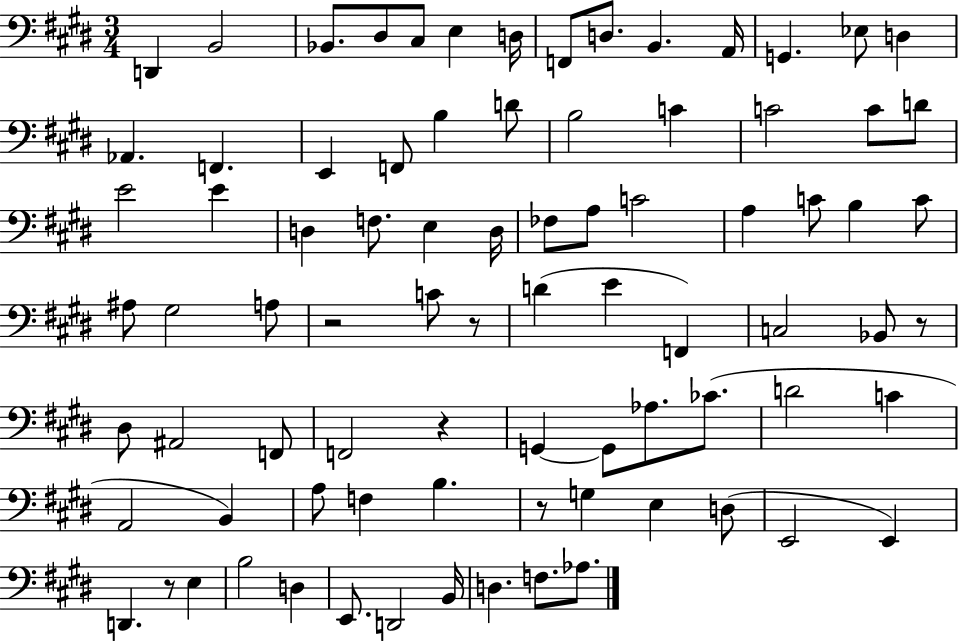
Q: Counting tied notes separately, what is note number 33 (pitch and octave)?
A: A3